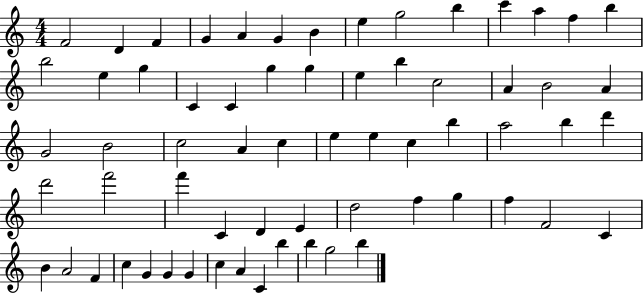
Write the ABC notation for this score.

X:1
T:
M:4/4
L:1/8
K:C
F4 D2 F2 | G2 A2 G2 B2 | e2 g4 b2 | c'2 a2 f2 b2 |
b4 e2 g2 | C2 C2 g2 g2 | e2 b2 c4 | A2 B4 A2 |
G4 B4 | c4 A2 c2 | e2 e2 c2 b2 | a4 b2 d'2 |
d'4 f'4 | f'2 C2 D2 E2 | d4 f2 g2 | f2 F4 C2 |
B2 A4 F2 | c2 G2 G2 G2 | c2 A2 C2 b2 | b2 g4 b2 |]